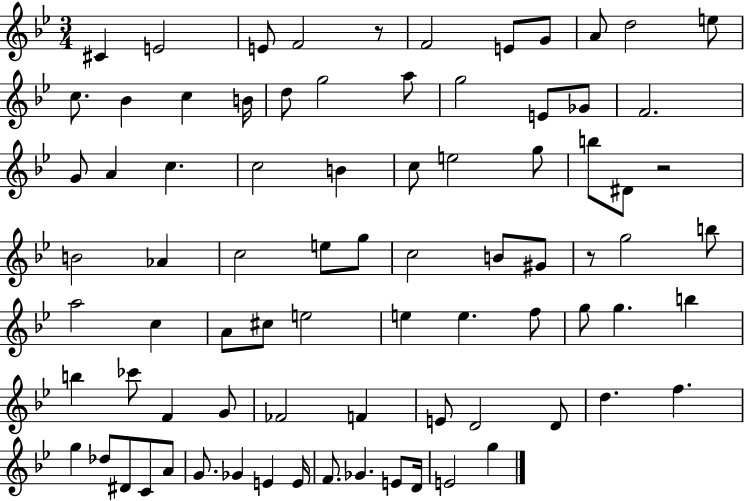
C#4/q E4/h E4/e F4/h R/e F4/h E4/e G4/e A4/e D5/h E5/e C5/e. Bb4/q C5/q B4/s D5/e G5/h A5/e G5/h E4/e Gb4/e F4/h. G4/e A4/q C5/q. C5/h B4/q C5/e E5/h G5/e B5/e D#4/e R/h B4/h Ab4/q C5/h E5/e G5/e C5/h B4/e G#4/e R/e G5/h B5/e A5/h C5/q A4/e C#5/e E5/h E5/q E5/q. F5/e G5/e G5/q. B5/q B5/q Cb6/e F4/q G4/e Fb4/h F4/q E4/e D4/h D4/e D5/q. F5/q. G5/q Db5/e D#4/e C4/e A4/e G4/e. Gb4/q E4/q E4/s F4/e. Gb4/q. E4/e D4/s E4/h G5/q